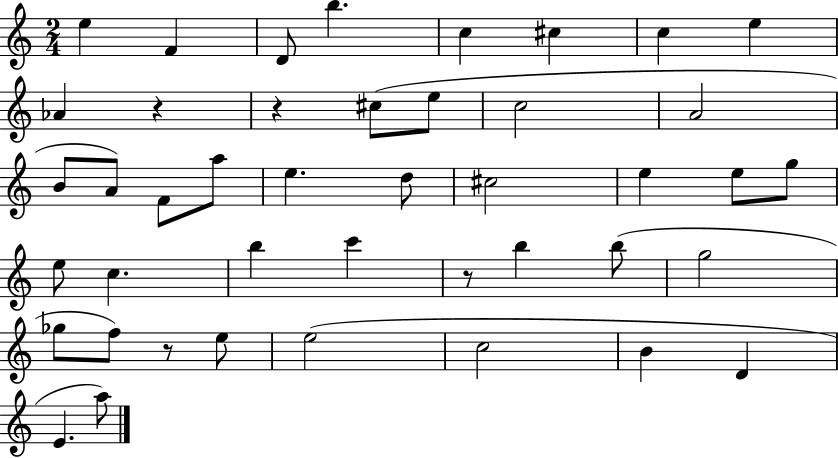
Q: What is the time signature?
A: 2/4